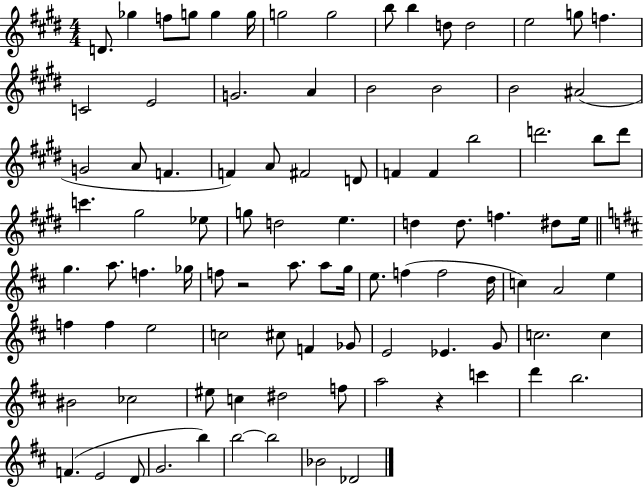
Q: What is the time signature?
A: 4/4